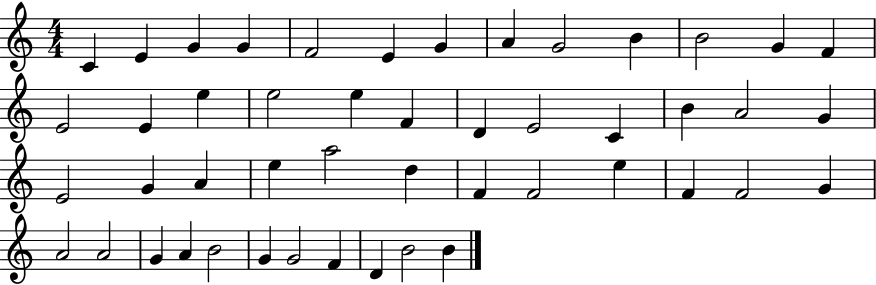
{
  \clef treble
  \numericTimeSignature
  \time 4/4
  \key c \major
  c'4 e'4 g'4 g'4 | f'2 e'4 g'4 | a'4 g'2 b'4 | b'2 g'4 f'4 | \break e'2 e'4 e''4 | e''2 e''4 f'4 | d'4 e'2 c'4 | b'4 a'2 g'4 | \break e'2 g'4 a'4 | e''4 a''2 d''4 | f'4 f'2 e''4 | f'4 f'2 g'4 | \break a'2 a'2 | g'4 a'4 b'2 | g'4 g'2 f'4 | d'4 b'2 b'4 | \break \bar "|."
}